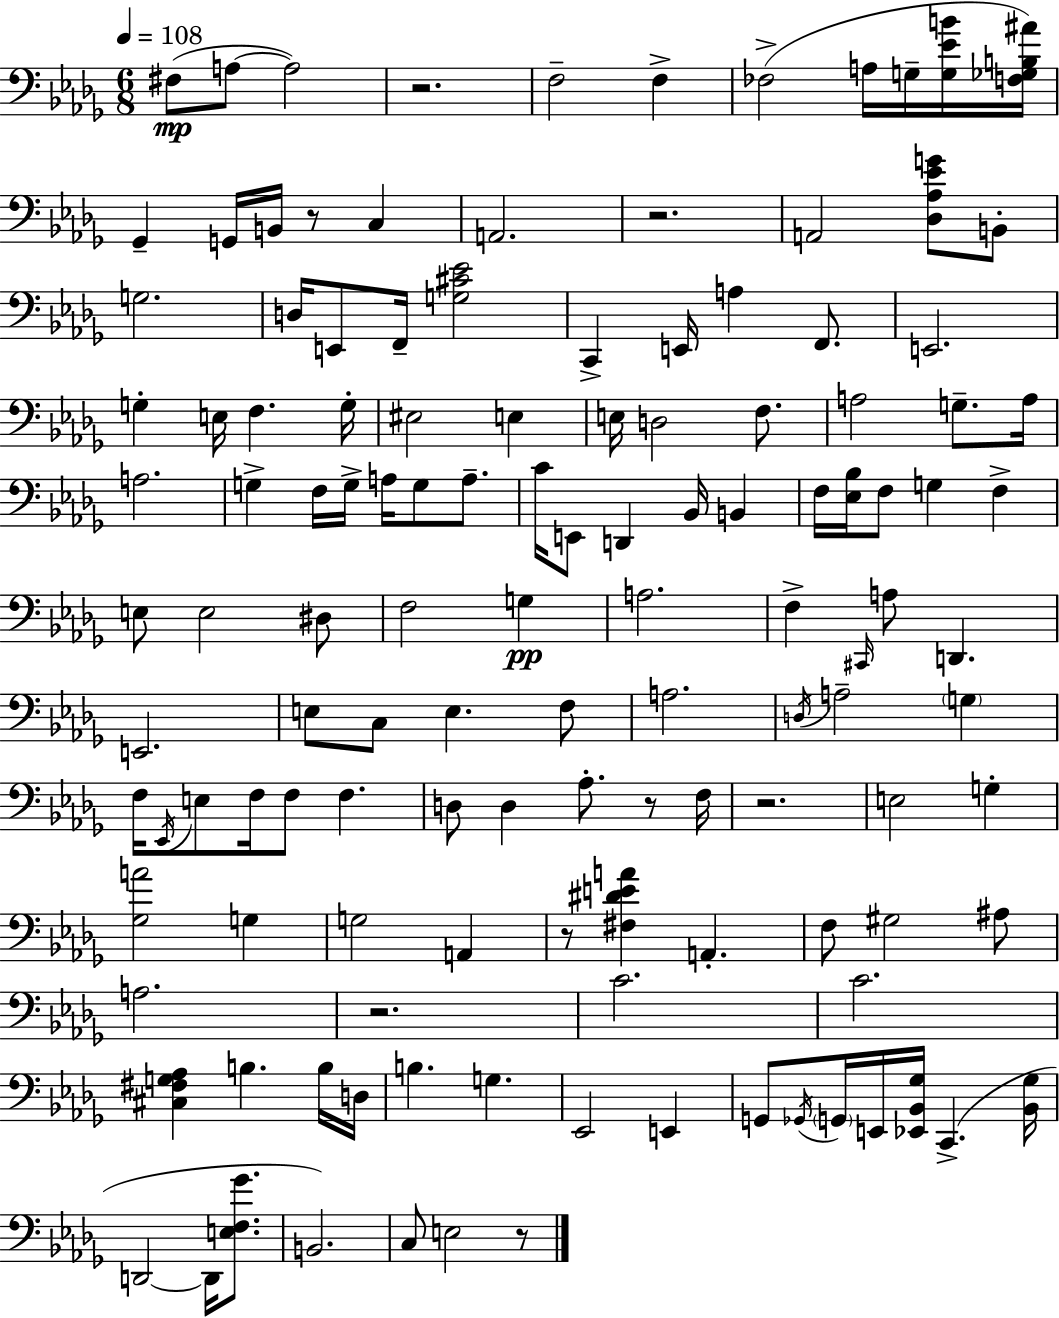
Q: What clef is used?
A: bass